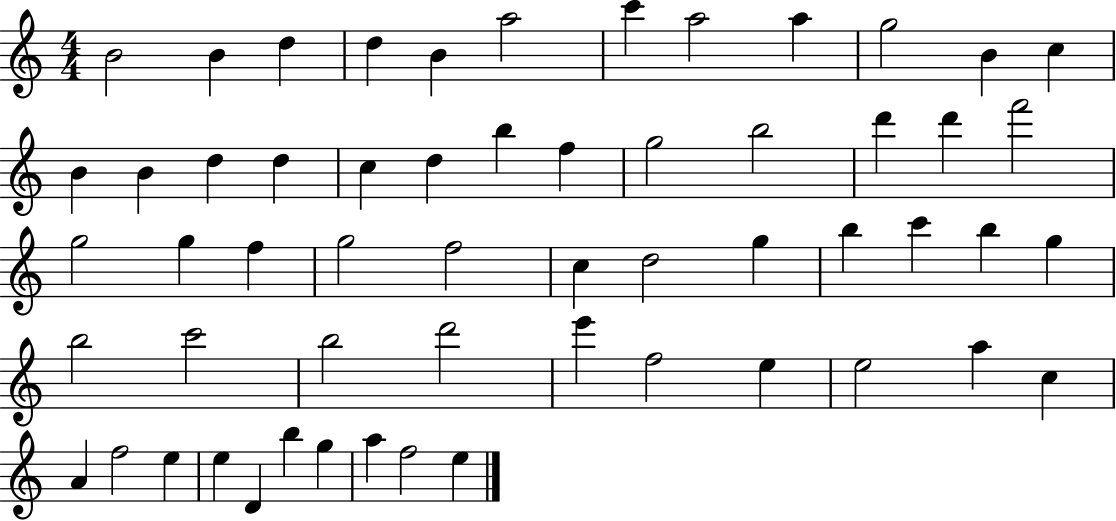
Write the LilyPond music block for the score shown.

{
  \clef treble
  \numericTimeSignature
  \time 4/4
  \key c \major
  b'2 b'4 d''4 | d''4 b'4 a''2 | c'''4 a''2 a''4 | g''2 b'4 c''4 | \break b'4 b'4 d''4 d''4 | c''4 d''4 b''4 f''4 | g''2 b''2 | d'''4 d'''4 f'''2 | \break g''2 g''4 f''4 | g''2 f''2 | c''4 d''2 g''4 | b''4 c'''4 b''4 g''4 | \break b''2 c'''2 | b''2 d'''2 | e'''4 f''2 e''4 | e''2 a''4 c''4 | \break a'4 f''2 e''4 | e''4 d'4 b''4 g''4 | a''4 f''2 e''4 | \bar "|."
}